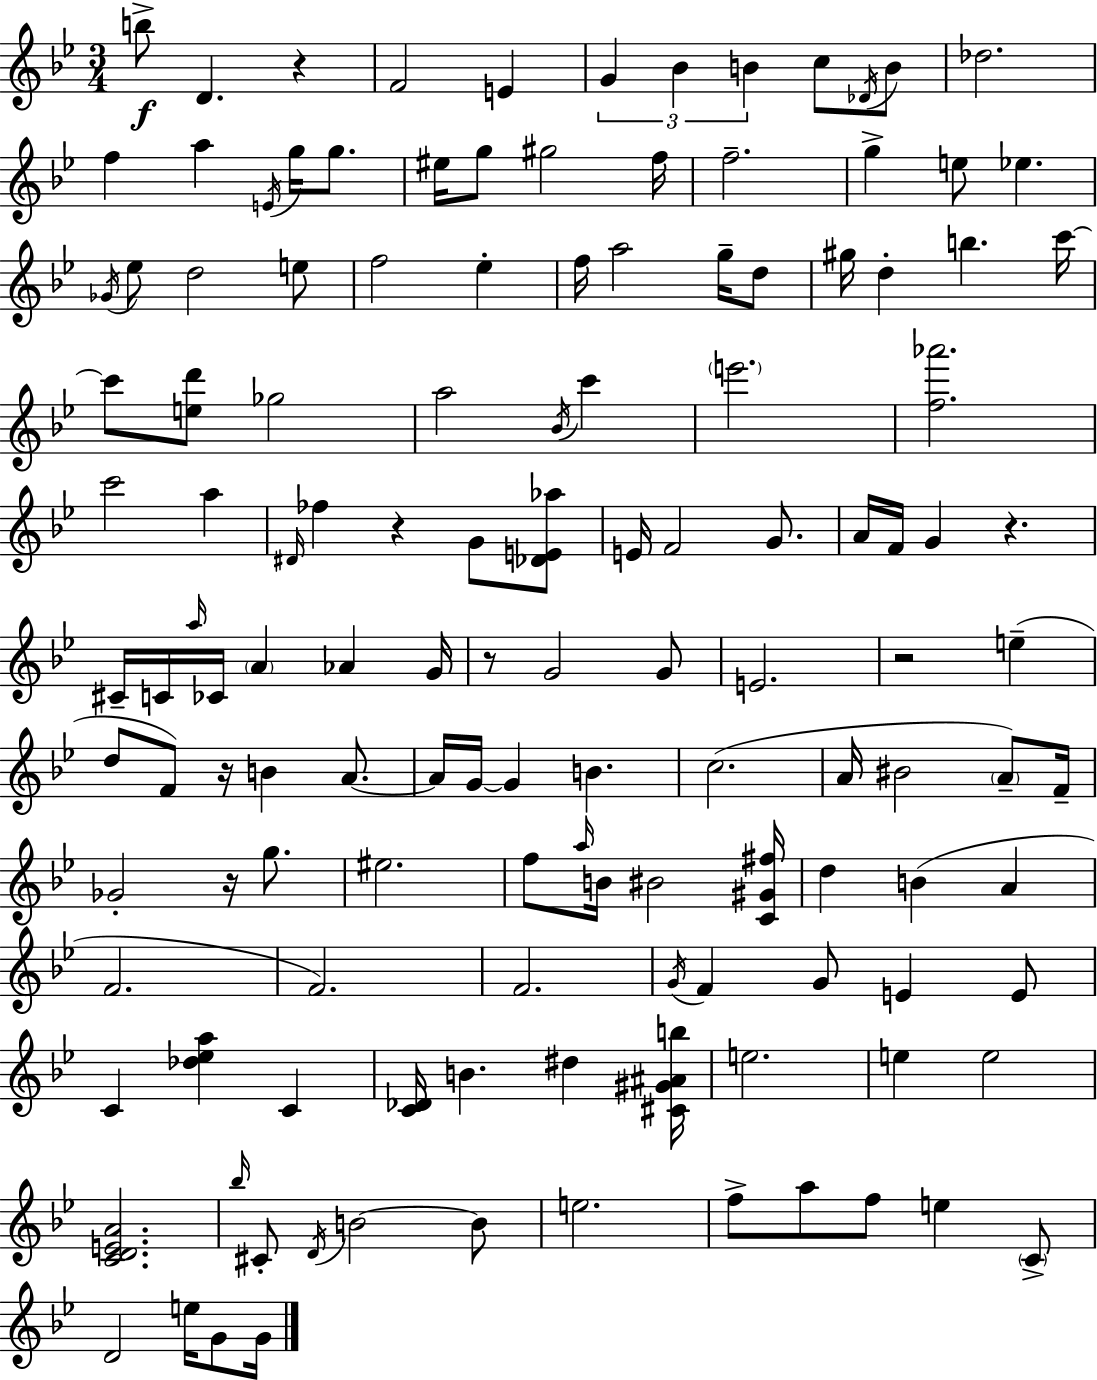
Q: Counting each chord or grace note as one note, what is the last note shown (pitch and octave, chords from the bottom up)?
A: G4